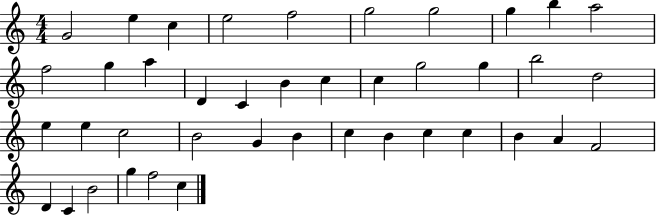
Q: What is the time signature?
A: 4/4